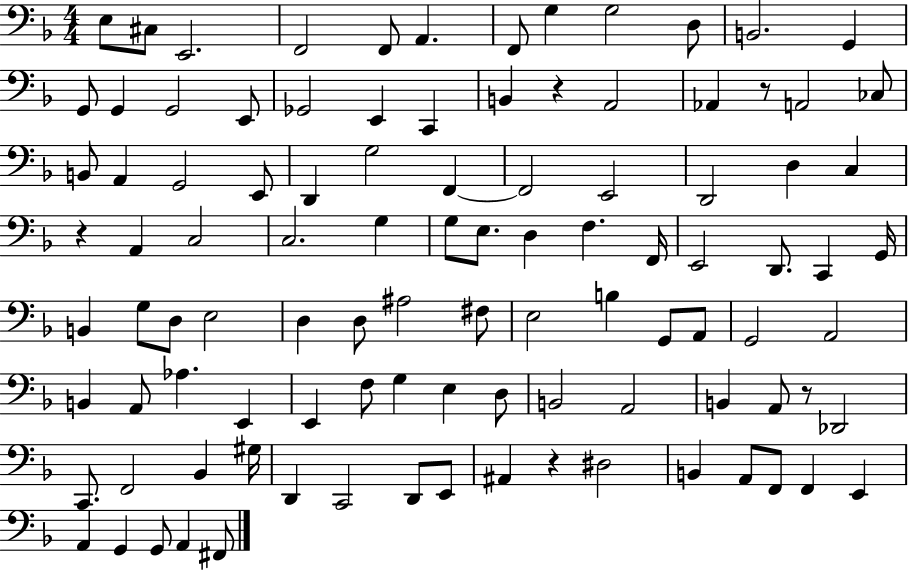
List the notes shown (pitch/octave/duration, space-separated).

E3/e C#3/e E2/h. F2/h F2/e A2/q. F2/e G3/q G3/h D3/e B2/h. G2/q G2/e G2/q G2/h E2/e Gb2/h E2/q C2/q B2/q R/q A2/h Ab2/q R/e A2/h Cb3/e B2/e A2/q G2/h E2/e D2/q G3/h F2/q F2/h E2/h D2/h D3/q C3/q R/q A2/q C3/h C3/h. G3/q G3/e E3/e. D3/q F3/q. F2/s E2/h D2/e. C2/q G2/s B2/q G3/e D3/e E3/h D3/q D3/e A#3/h F#3/e E3/h B3/q G2/e A2/e G2/h A2/h B2/q A2/e Ab3/q. E2/q E2/q F3/e G3/q E3/q D3/e B2/h A2/h B2/q A2/e R/e Db2/h C2/e. F2/h Bb2/q G#3/s D2/q C2/h D2/e E2/e A#2/q R/q D#3/h B2/q A2/e F2/e F2/q E2/q A2/q G2/q G2/e A2/q F#2/e